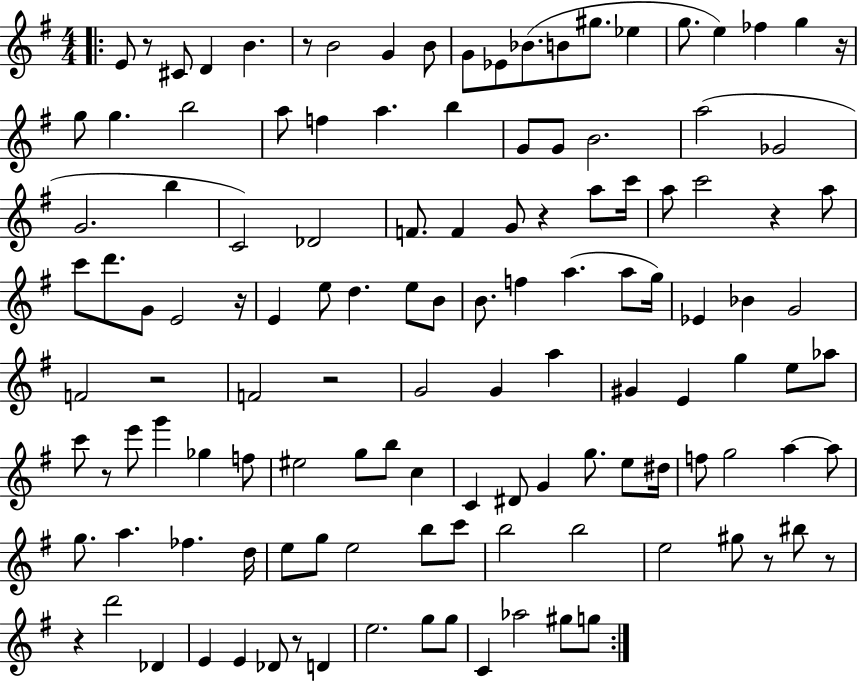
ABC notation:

X:1
T:
M:4/4
L:1/8
K:G
|: E z ^C D2 B3 | z B4 G2 B | G _E (_B3/2 =B ^g3/2 _e2 | g3/2 e2) _f2 g2 z/2 |
g g3 b4 | a =f2 a3 b2 | G G B6 | (a4 _G4 |
G6 b2 | C4) _D4 | =F3/2 =F2 G z2 a c'/2 | a c'4 z2 a |
c' d'3/2 G E4 z/2 | E2 e d3 e B | B3/2 =f2 (a3 a g/2) | _E2 _B2 G4 |
=F4 z4 | =F4 z4 | G4 G2 a2 | ^G2 E2 =g2 e _a |
c' z e' g'2 _g2 =f | ^e4 g b c2 | C2 ^D G2 g3/2 e ^d/2 | =f g4 a2- a |
g3/2 a3 _f3 d/2 | e g e4 b c' | b4 b4 | e4 ^g z ^b z |
z2 d'4 _D2 | E2 E2 _D z =D2 | e6 g g | C2 _a4 ^g =g :|